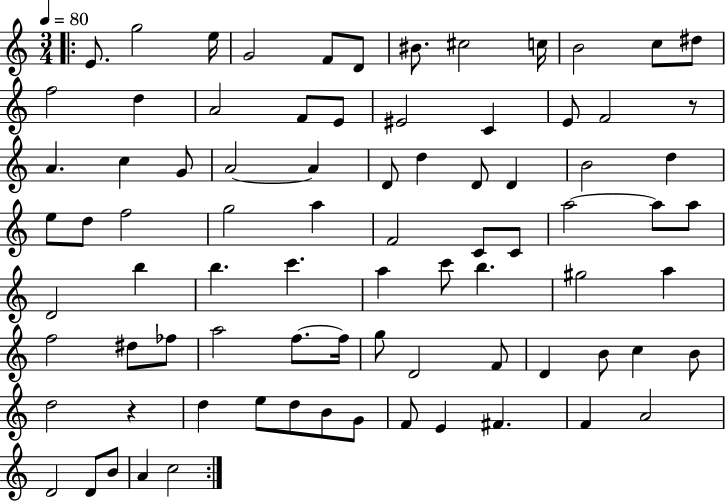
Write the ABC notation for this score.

X:1
T:
M:3/4
L:1/8
Q:1/4=80
K:C
|: E3/2 g4 e/2 | G4 F D | ^B3/2 ^c4 =c/2 | B4 c ^d |
f4 d2 | A4 F E | ^E4 C2 | E F4 z |
A3 c2 G | A4- A2 | D d2 D D2 | B4 d2 |
e d f4 | g4 a2 | F4 C C | a4- a a |
D4 b2 | b3 c'3 | a2 c' b3 | ^g4 a2 |
f4 ^d _f | a4 f3/2- f/2 | g D4 F | D2 B c2 B |
d4 z2 | d2 e d B G | F E2 ^F3 | F2 A4 |
D4 D B | A2 c4 :|